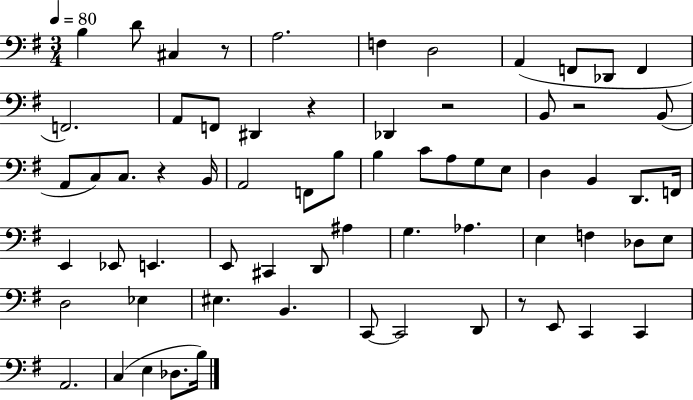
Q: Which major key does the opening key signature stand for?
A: G major